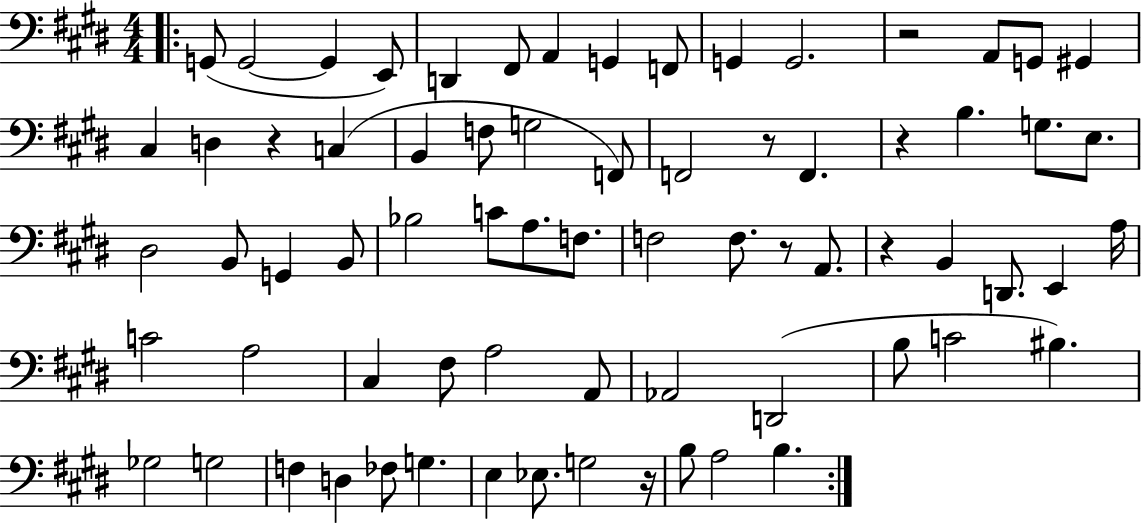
{
  \clef bass
  \numericTimeSignature
  \time 4/4
  \key e \major
  \repeat volta 2 { \bar ".|:" g,8( g,2~ g,4 e,8) | d,4 fis,8 a,4 g,4 f,8 | g,4 g,2. | r2 a,8 g,8 gis,4 | \break cis4 d4 r4 c4( | b,4 f8 g2 f,8) | f,2 r8 f,4. | r4 b4. g8. e8. | \break dis2 b,8 g,4 b,8 | bes2 c'8 a8. f8. | f2 f8. r8 a,8. | r4 b,4 d,8. e,4 a16 | \break c'2 a2 | cis4 fis8 a2 a,8 | aes,2 d,2( | b8 c'2 bis4.) | \break ges2 g2 | f4 d4 fes8 g4. | e4 ees8. g2 r16 | b8 a2 b4. | \break }
}